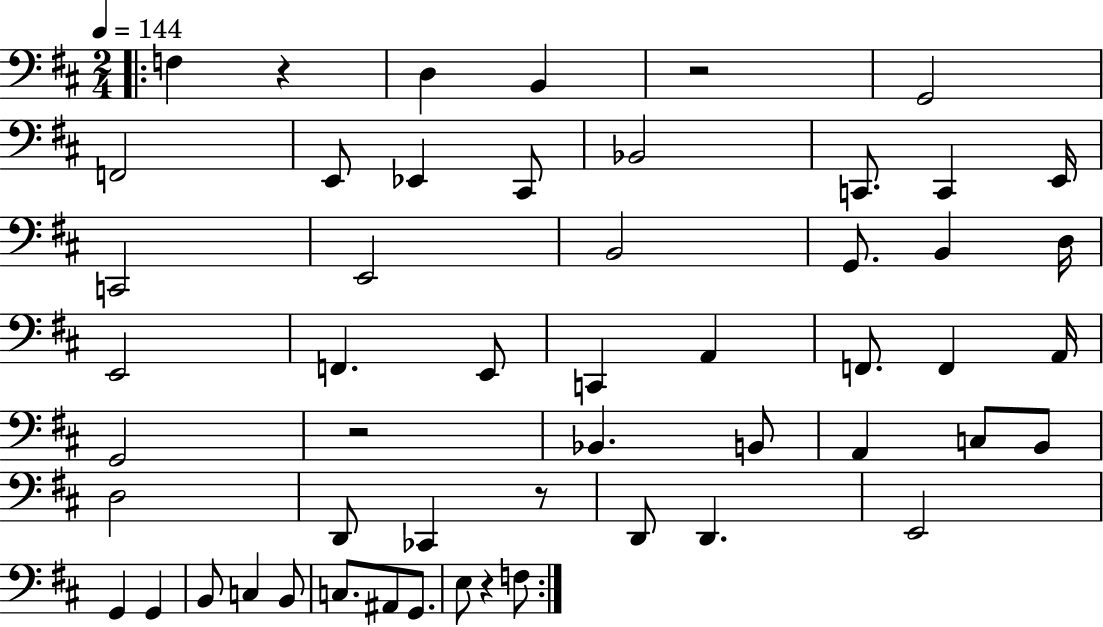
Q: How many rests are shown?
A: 5